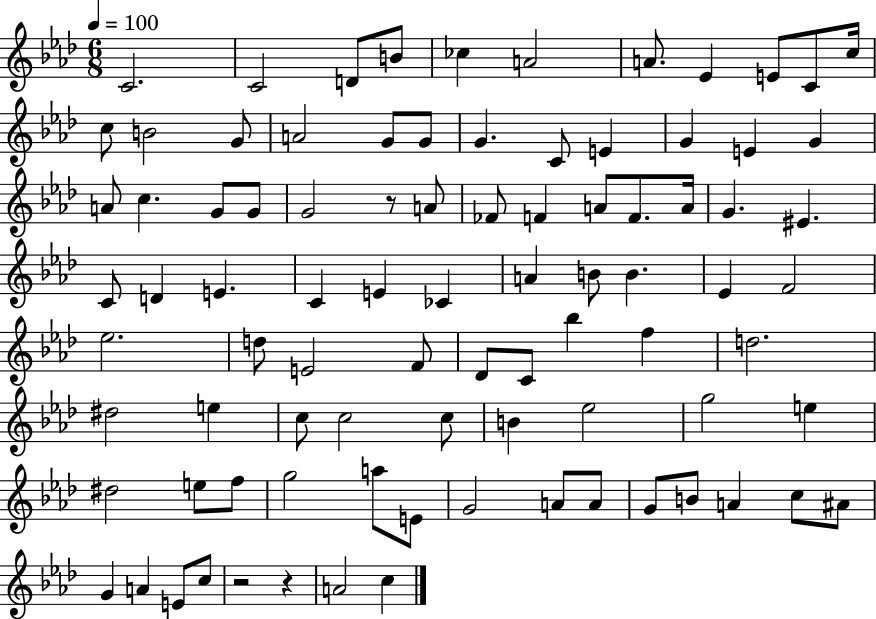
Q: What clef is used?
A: treble